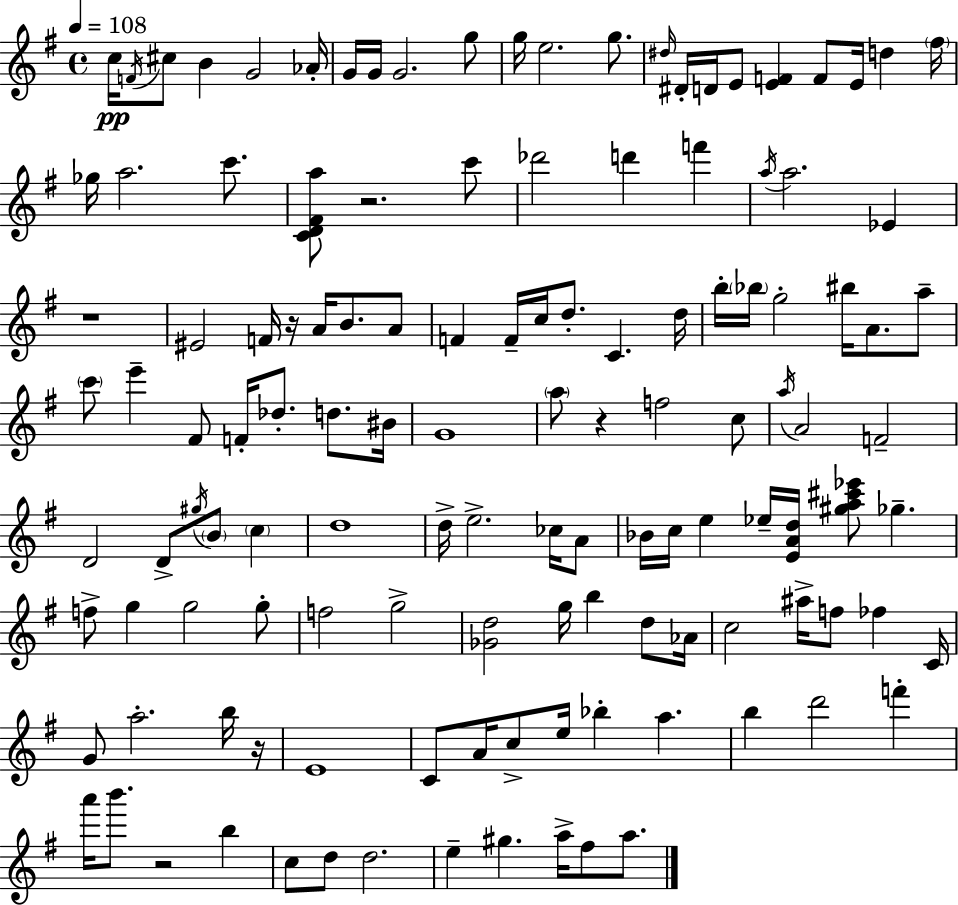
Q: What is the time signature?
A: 4/4